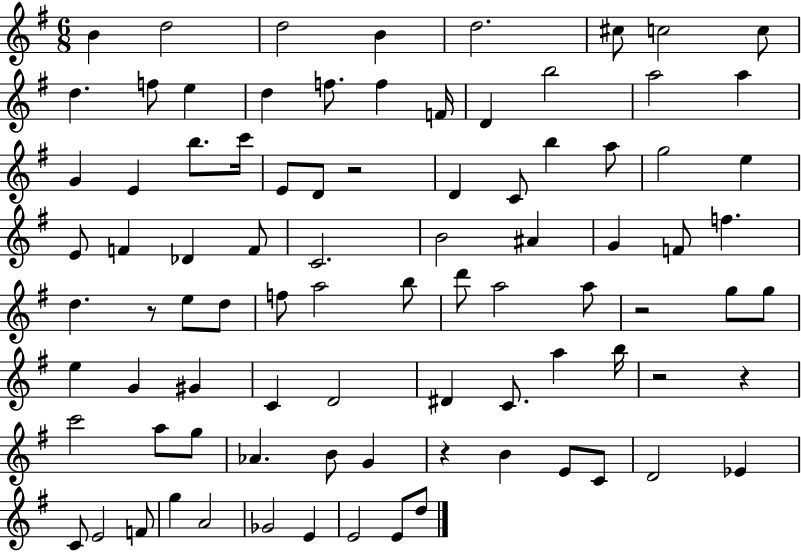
{
  \clef treble
  \numericTimeSignature
  \time 6/8
  \key g \major
  b'4 d''2 | d''2 b'4 | d''2. | cis''8 c''2 c''8 | \break d''4. f''8 e''4 | d''4 f''8. f''4 f'16 | d'4 b''2 | a''2 a''4 | \break g'4 e'4 b''8. c'''16 | e'8 d'8 r2 | d'4 c'8 b''4 a''8 | g''2 e''4 | \break e'8 f'4 des'4 f'8 | c'2. | b'2 ais'4 | g'4 f'8 f''4. | \break d''4. r8 e''8 d''8 | f''8 a''2 b''8 | d'''8 a''2 a''8 | r2 g''8 g''8 | \break e''4 g'4 gis'4 | c'4 d'2 | dis'4 c'8. a''4 b''16 | r2 r4 | \break c'''2 a''8 g''8 | aes'4. b'8 g'4 | r4 b'4 e'8 c'8 | d'2 ees'4 | \break c'8 e'2 f'8 | g''4 a'2 | ges'2 e'4 | e'2 e'8 d''8 | \break \bar "|."
}